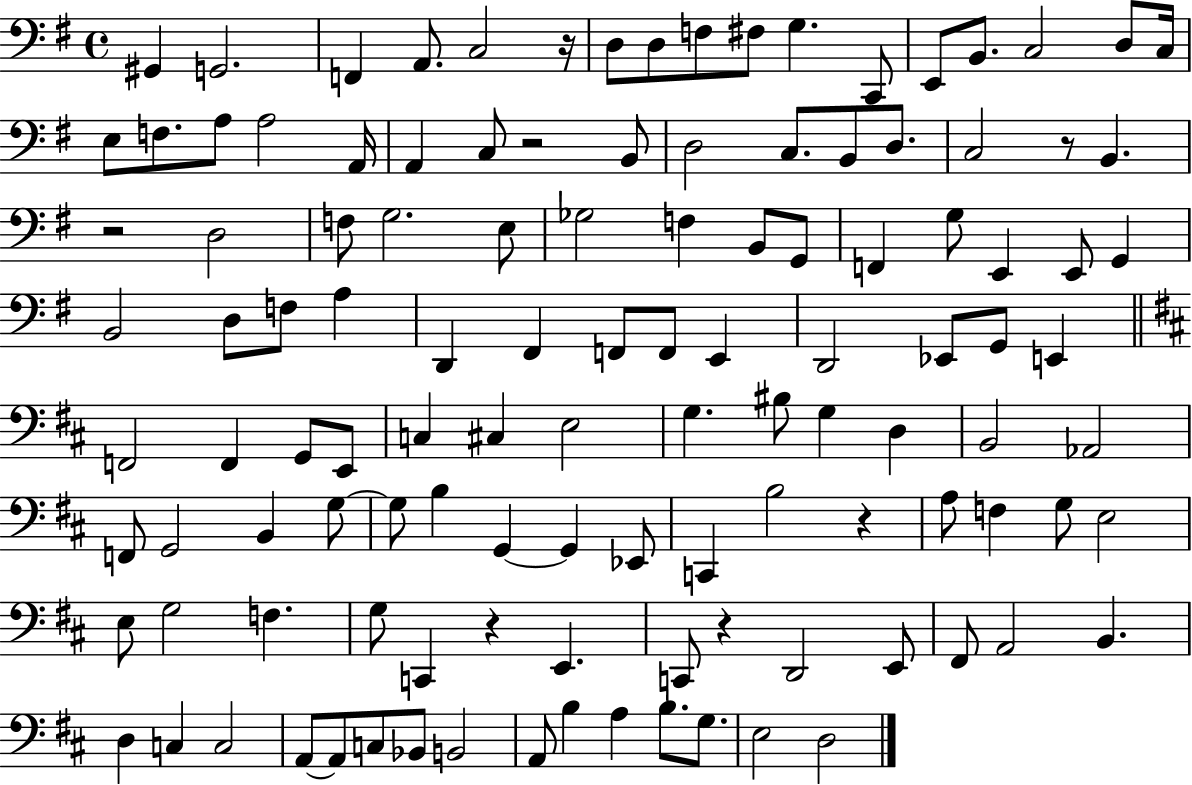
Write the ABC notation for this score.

X:1
T:
M:C
L:1/8
K:G clef=bass
^G,,2 =G,,6 | =F,,2 A,,3/2 C,4 z/2 | D, D, =F, ^F, G,3 C,, | E,, B,,3/2 C,4 D, C,/2 |
E, =F,3/2 A, A,4 A,,/2 | A,,2 C, z4 B,, | D,4 C,3/2 B,, D,3/2 | C,4 z B,,3 |
z4 D,4 | =F, G,6 E, | _G,4 =F,2 B,, =G,, | =F,,2 G, E,,2 E,, G,,2 |
B,,4 D, =F, A,2 | D,,2 F,,2 =F,, =F,, E,,2 | D,,4 _E,, G,, =E,,2 ||
K:D clef=bass
=F,,4 =F,,2 G,, E,, | =C,2 ^C,2 E,4 | G,3 ^B, G,2 D,2 | B,,4 _A,,4 |
=F,, G,,4 B,,2 G,- | G, B,2 G,,2- G,,2 _E,, | =C,,2 B,4 z2 | A, =F,2 G, E,4 |
E, G,4 =F,3 | G, =C,,2 z2 E,,3 | =C,, z2 D,,4 E,, | F,, A,,4 B,,3 |
D,2 =C,2 =C,4 | A,,- A,, =C, _B,, =B,,4 | A,, B,2 A,2 B,3/2 G,3/2 | E,4 D,4 |]